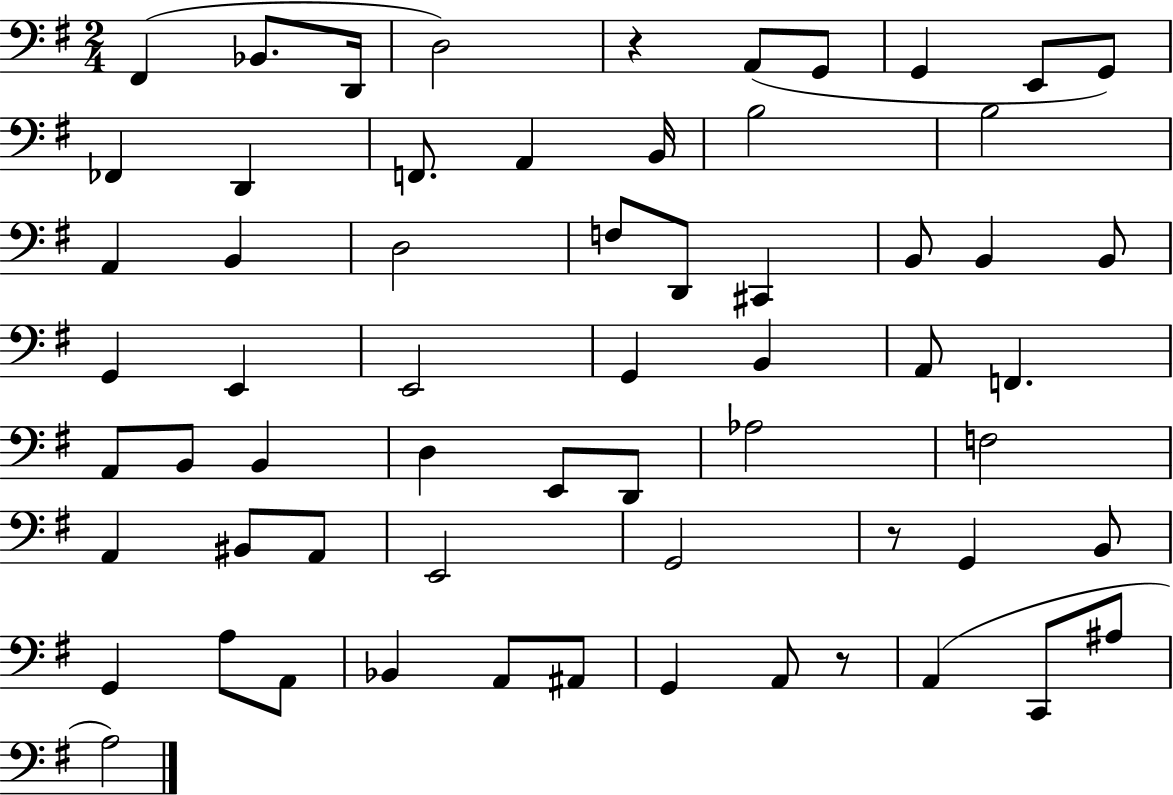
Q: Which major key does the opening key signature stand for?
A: G major